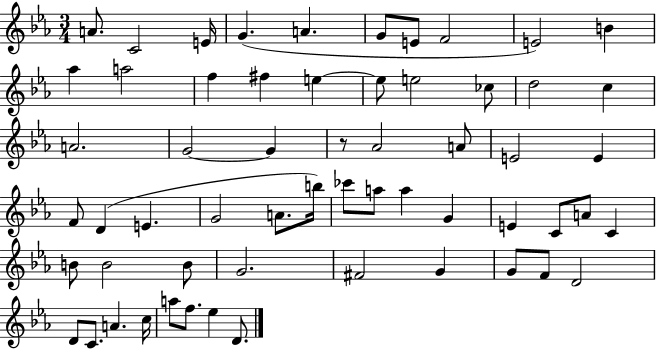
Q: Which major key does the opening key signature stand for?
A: Eb major